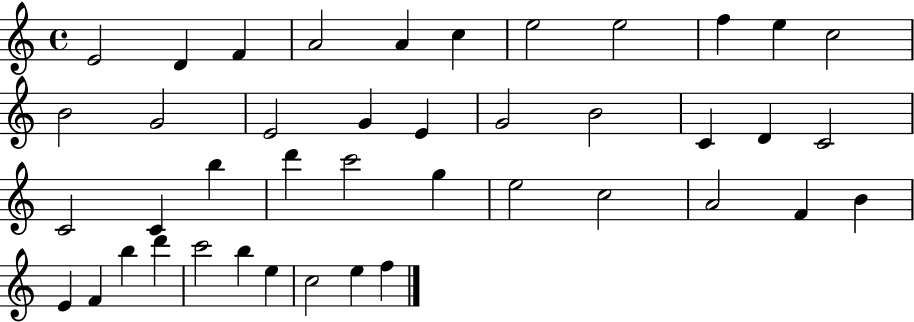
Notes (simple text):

E4/h D4/q F4/q A4/h A4/q C5/q E5/h E5/h F5/q E5/q C5/h B4/h G4/h E4/h G4/q E4/q G4/h B4/h C4/q D4/q C4/h C4/h C4/q B5/q D6/q C6/h G5/q E5/h C5/h A4/h F4/q B4/q E4/q F4/q B5/q D6/q C6/h B5/q E5/q C5/h E5/q F5/q